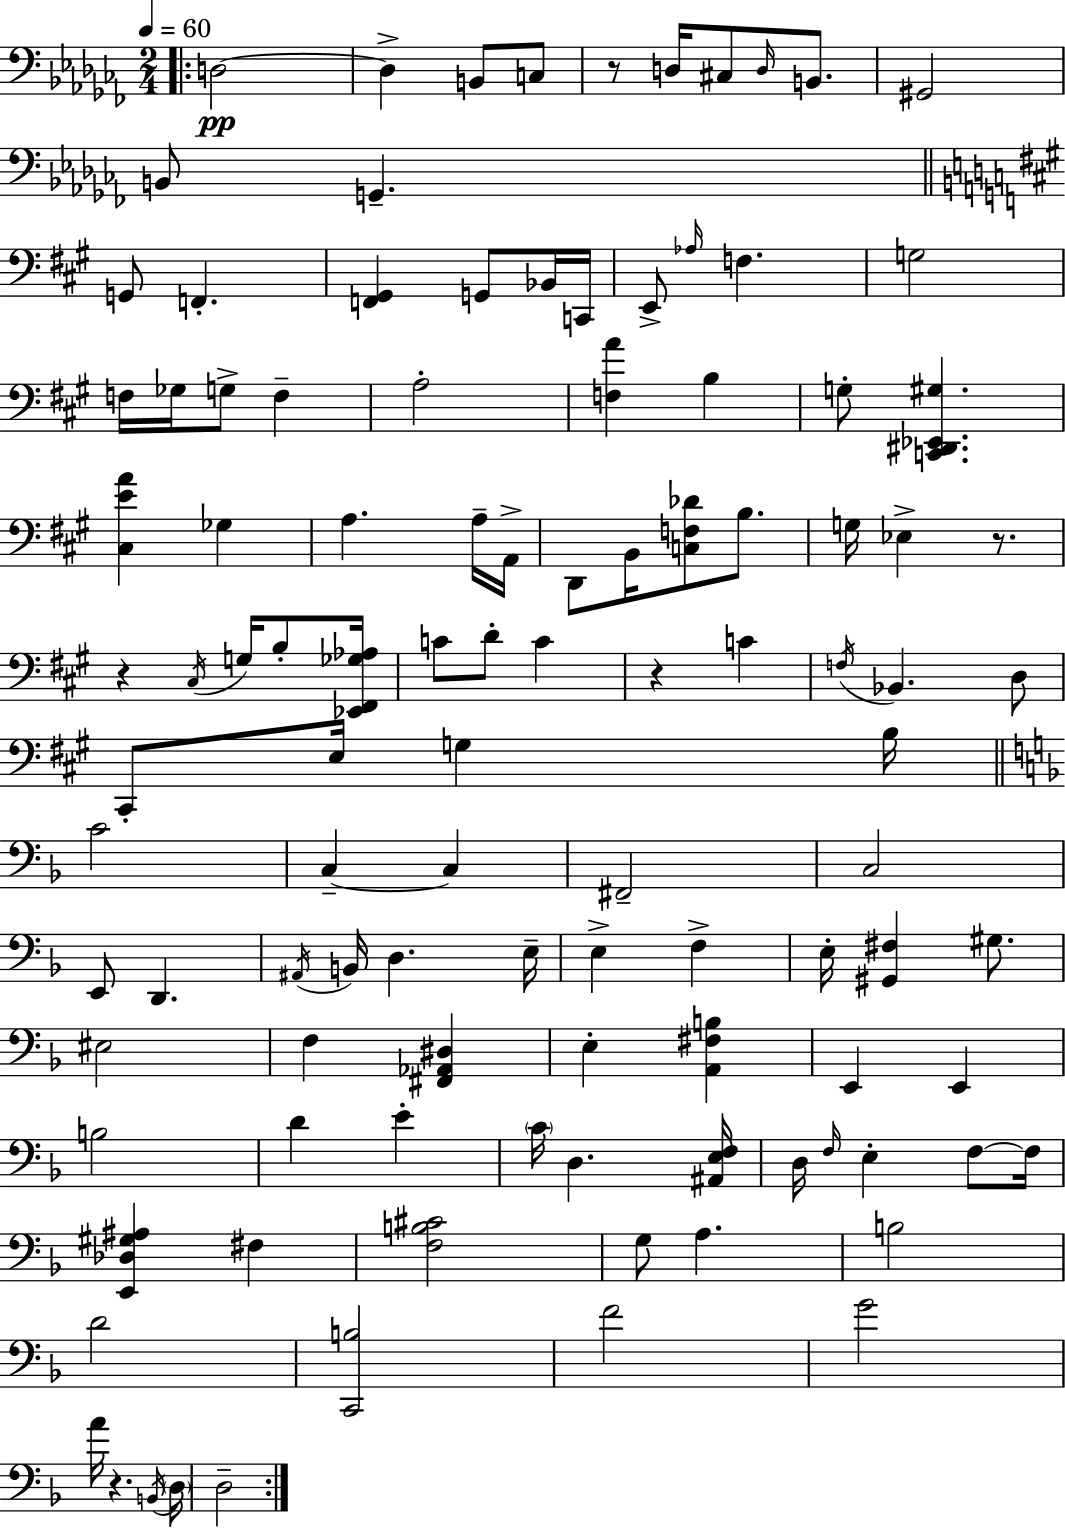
X:1
T:
M:2/4
L:1/8
Q:1/4=60
K:Abm clef=bass
|: !pp!=D,4- | !accent!=D,2 =B,, =C, | z =D,/2 ^C, {=D,/2} =B,,3/2 | ^G,,4 |
=B,, !tenuto!=G,,3 ||
K:A clef=bass
=G,, .=F,,3 | [=F,,G,,]2 =G,, _B,,/2 =C,,/2 | !accent!E,, {_A,/2} =F,3 | =G,4 |
=F,/2 _G,/2 !accent!=G, !tenuto!=F,2 | .A,4 | [=F,A]2 B,2 | .=G, [=C,,^D,,_E,,^G,]3 |
[C,EA]2 _G,2 | A,3 !tenuto!A,/2 !accent!A,,/2 | D,, B,,/2 [=C,=F,_D] B,3/2 | =G,/2 !accent!_E,2 z3/2 |
z2 {/C,/2} =G,/2 .B, [_E,,F,,_G,_A,]/2 | =C .D =C2 | z2 =C2 | {/=F,/2} _B,,3 D, |
.C,, E,/2 =G,2 B,/2 ||
K:F clef=bass
C4 | !tenuto!C,2- C,2 | !tenuto!^F,,4 | C,4 |
E,, D,,3 | {/^A,,/2} =B,,/2 D,3 !tenuto!E,/2 | !accent!E,2 !accent!F,2 | .E,/2 [^G,,^F,]2 ^G,3/2 |
^E,4 | F,2 [^F,,_A,,^D,]2 | .E,2 [A,,^F,=B,]2 | E,,2 E,,2 |
=B,4 | D2 .E2 | C/2 D,3 [^A,,E,F,]/2 | D,/2 {F,/2} .E,2 F,- F,/2 |
[E,,_D,^G,^A,]2 ^F,2 | [F,=B,^C]4 | G, A,3 | =B,4 |
D4 | [C,,=B,]4 | F4 | G4 |
A/2 z3 {/=B,,/2} D,/2 | !tenuto!D,4 :|